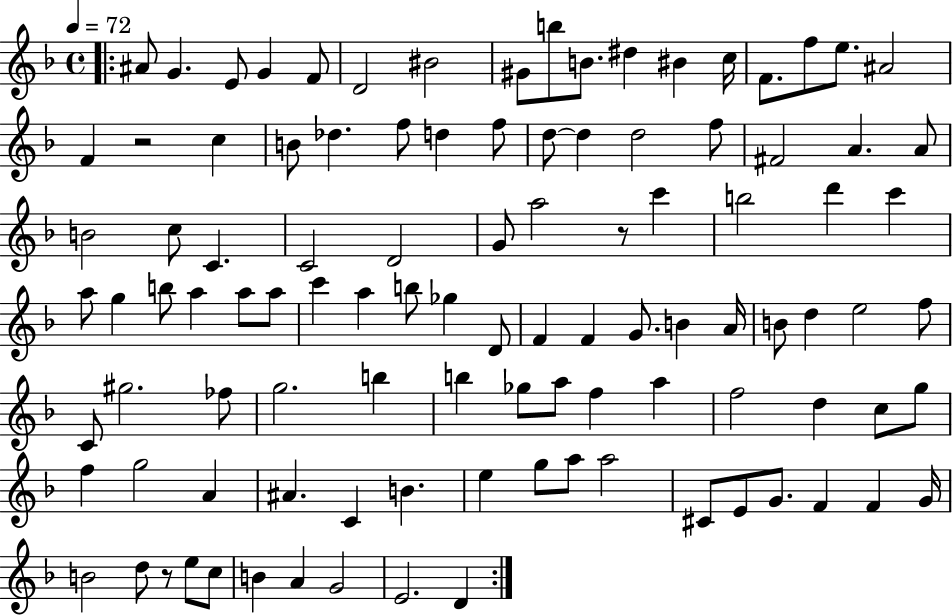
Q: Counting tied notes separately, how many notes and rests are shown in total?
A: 104